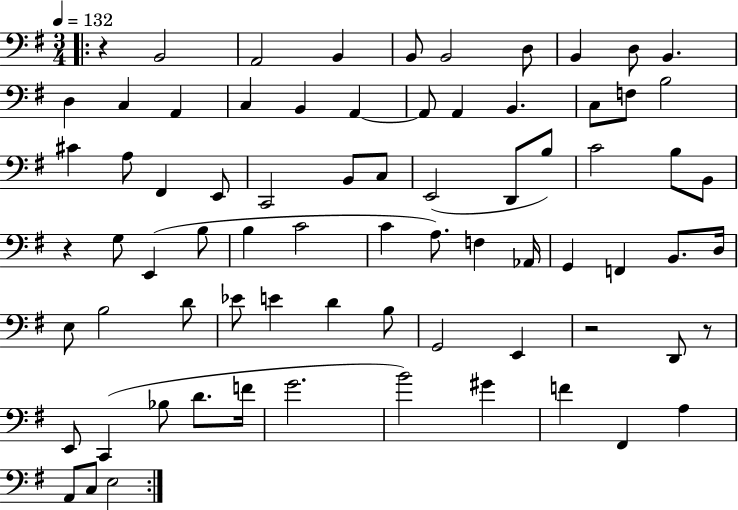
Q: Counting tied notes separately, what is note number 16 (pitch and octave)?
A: A2